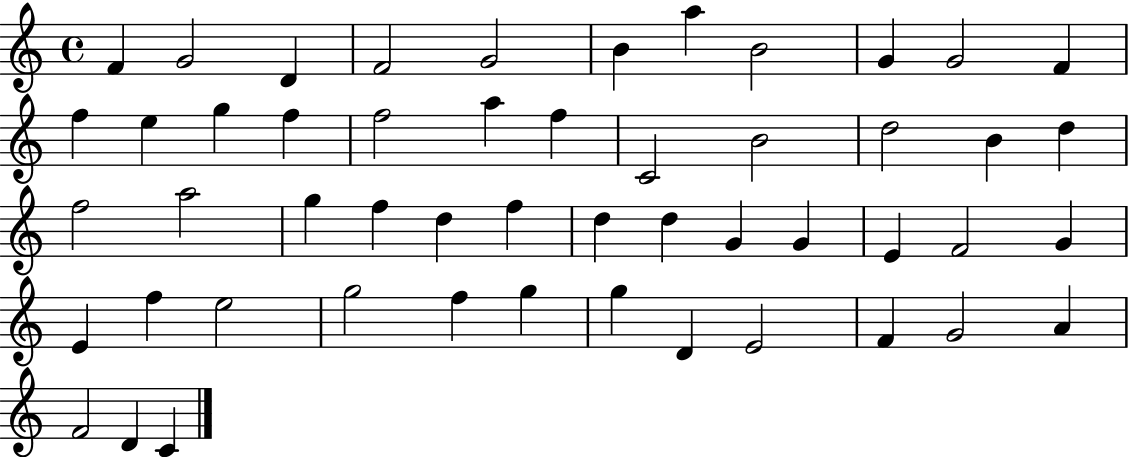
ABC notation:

X:1
T:
M:C
L:1/8
K:C
F2 G4 D2 | F4 G4 | B2 a2 B4 | G2 G4 F2 |
f2 e2 g2 f2 | f4 a2 f2 | C4 B4 | d4 B2 d2 |
f4 a4 | g2 f2 d2 f2 | d2 d2 G2 G2 | E2 F4 G2 |
E2 f2 e4 | g4 f2 g2 | g2 D2 E4 | F2 G4 A2 |
F4 D2 C2 |]